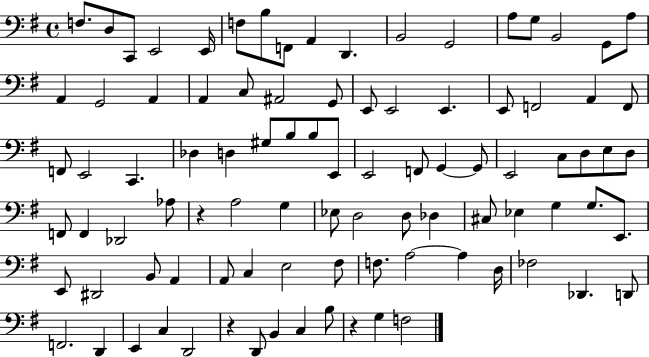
F3/e. D3/e C2/e E2/h E2/s F3/e B3/e F2/e A2/q D2/q. B2/h G2/h A3/e G3/e B2/h G2/e A3/e A2/q G2/h A2/q A2/q C3/e A#2/h G2/e E2/e E2/h E2/q. E2/e F2/h A2/q F2/e F2/e E2/h C2/q. Db3/q D3/q G#3/e B3/e B3/e E2/e E2/h F2/e G2/q G2/e E2/h C3/e D3/e E3/e D3/e F2/e F2/q Db2/h Ab3/e R/q A3/h G3/q Eb3/e D3/h D3/e Db3/q C#3/e Eb3/q G3/q G3/e. E2/e. E2/e D#2/h B2/e A2/q A2/e C3/q E3/h F#3/e F3/e. A3/h A3/q D3/s Fb3/h Db2/q. D2/e F2/h. D2/q E2/q C3/q D2/h R/q D2/e B2/q C3/q B3/e R/q G3/q F3/h